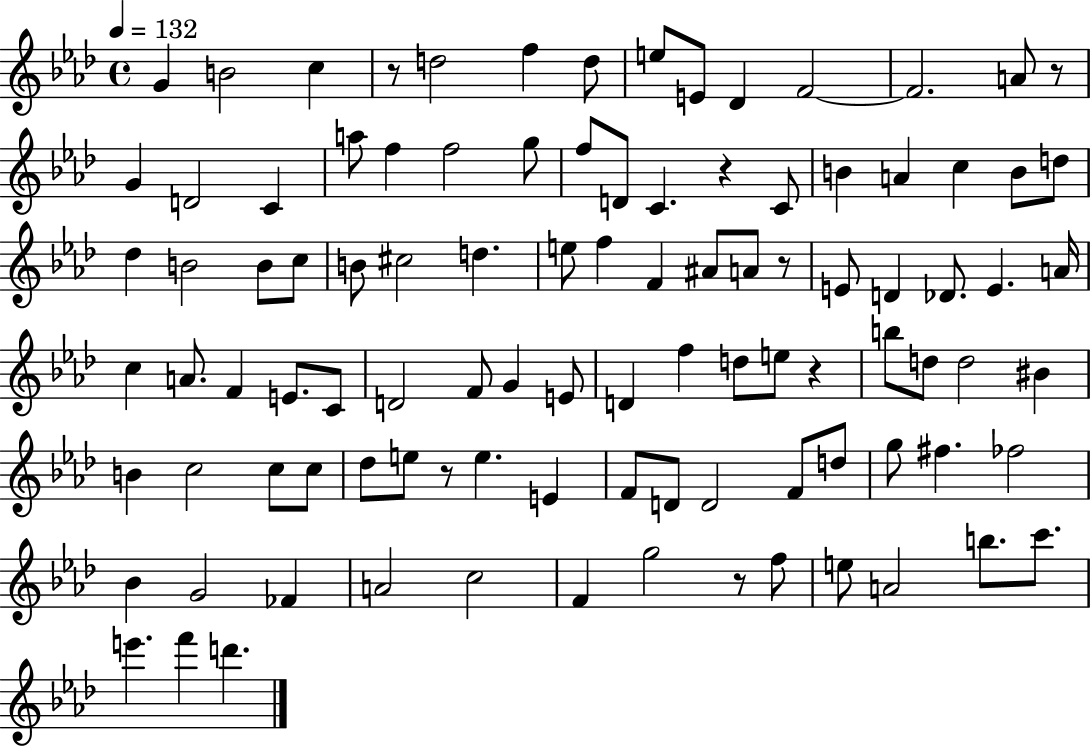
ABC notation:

X:1
T:
M:C
L:1/8
Q:1/4=132
K:Ab
G2 =B4 c2 | z =d4 f2 =d | =e =E D2 F4- | F6 =A z |
G2 =D4 C2 | =a f2 f4 g | f =D C3 z2 C | =B2 =A2 c2 =B =d |
d2 =B4 =B c | =B ^c4 =d3 | =e f2 F2 ^A =A z | =E =D2 _D3/2 =E3 =A/2 |
c2 =A3/2 F2 =E3/2 C | =D4 F G2 =E | =D2 f2 =d =e z2 | =b =d =d4 ^B2 |
=B2 c4 c c | d =e z =e3 =E2 | F =D =D4 F =d | g ^f3 _f4 |
B2 G4 _F2 | =A4 c4 | F2 g4 z f | =e =A4 =b3/2 c'3/2 |
=e'3 f'2 =d'3 |]